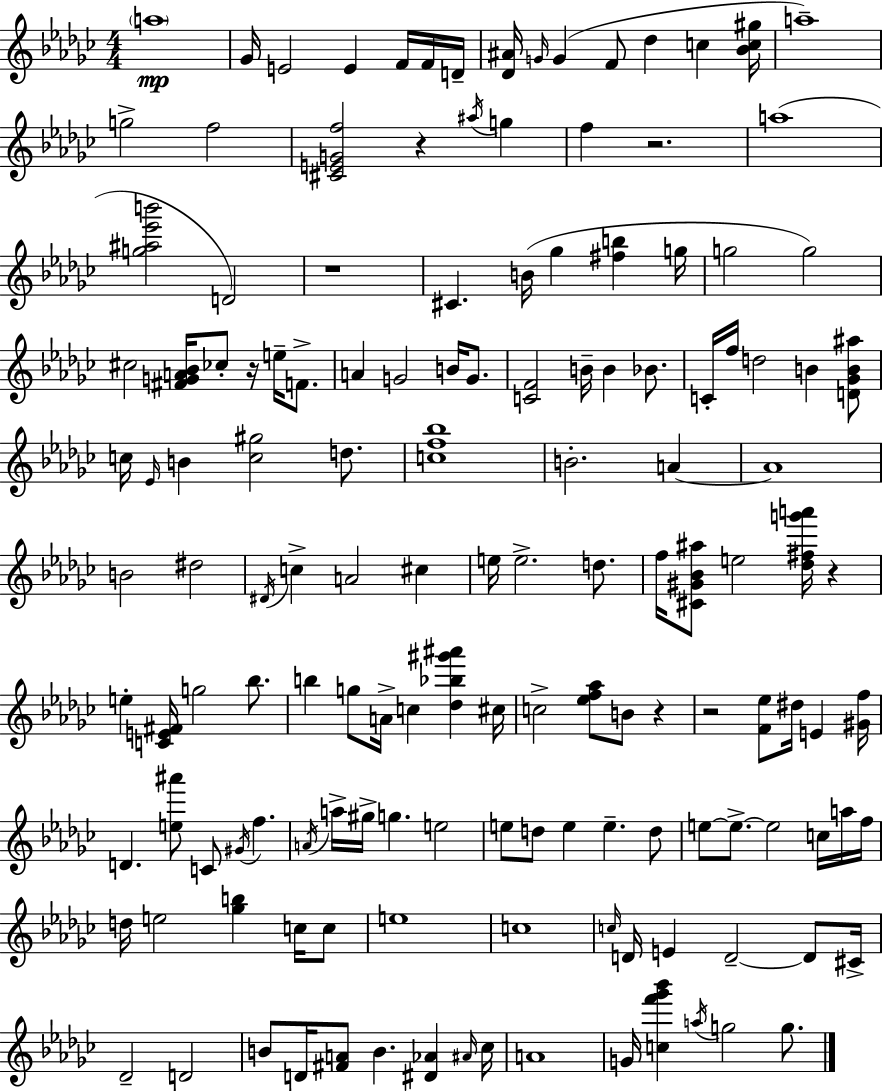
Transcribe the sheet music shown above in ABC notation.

X:1
T:
M:4/4
L:1/8
K:Ebm
!mp!=a8 | G/2 =E4 =E2 F/2 F/2 !tenuto!=D/2 | [D^A]/2 {=G/2} (=G2 F d2 =c2 [B=c^g]/2 | !tenuto!=a8) |
!accent!=g4 f4 | [^C=E=Gf]4 z2 {/^a/2} =g2 | f2 z6 | (=a8 |
[=g^ae'=b']4 =D4) | z8 | ^C3 (=B/2 g2 [^f=b]2 =g/2 | =g4 =g4) |
^c4 [^F=G=AB]/2 ._c z/2 !tenuto!=e/2 !accent!=F3/2 | =A2 =G4 =B/2 =G3/2 | [=CF]4 !tenuto!=B/2 =B2 _B3/2 | .=C/2 f/2 =d4 =B2 [=DG=B^a] |
=c/2 {E/2} =B2 [=c^g]4 =d3/2 | [=cfb]8 | .=B6 =A2- | =A8 |
=B4 ^d4 | {/^D/2} !accent!=c2 =A4 ^c2 | =e/2 !accent!=e6 =d3/2 | f/2 [^C^GB^a] =e4 [d^f=g'=a']/2 z2 |
.=e2 [=C=E^F]/2 =g4 b3/2 | =b2 =g !accent!=A/2 =c2 [d_b^g'^a']2 ^c/2 | !accent!=c4 [efa] =B z2 | z4 [Fe] ^d/2 =E2 [^Gf]/2 |
=D3 [=e^a'] =C {/^G/2} f3 | {/=A/2} !accent!=a/2 !accent!^g/2 =g3 =e4 | =e =d =e2 !tenuto!=e3 =d | =e- !accent!=e3/2- =e4 =c/2 =a/2 f/2 |
=d/2 =e4 [g=b]2 =c/2 =c | =e8 | =c8 | {=c/2} =D/2 =E2 !tenuto!=D4- =D !accent!^C/2 |
!tenuto!D4 =D4 | =B =D/2 [^F=A] =B3 [^D_A]2 {^A/2} c/2 | =A8 | =G/2 [=cf'_g'b']2 {/=a/2} =g4 =g3/2 |]